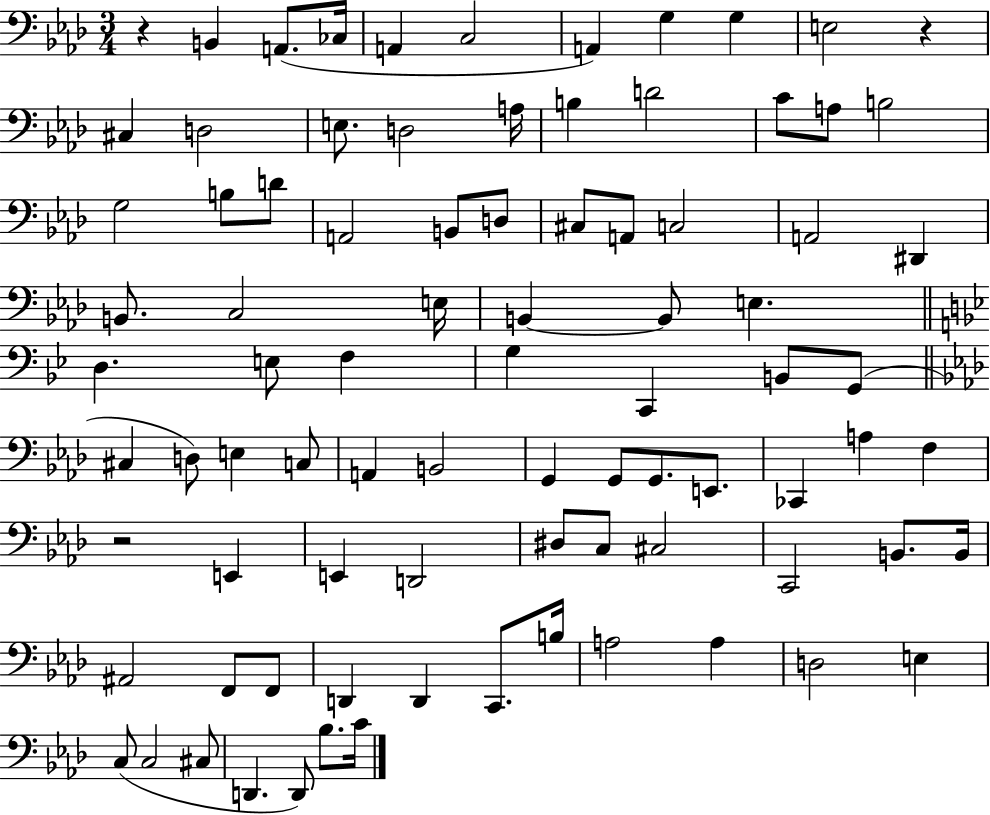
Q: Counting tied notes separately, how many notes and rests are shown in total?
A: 86